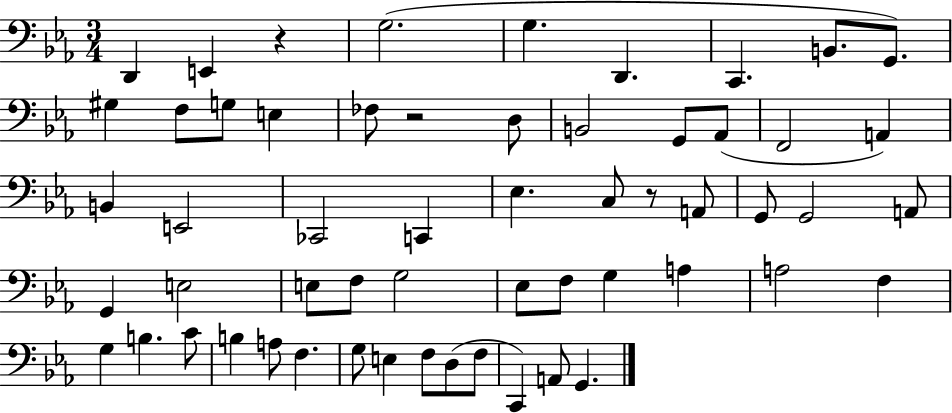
X:1
T:
M:3/4
L:1/8
K:Eb clef=bass
D,,2 =E,,2 z2 | (G,6 | G,3 D,,3 | C,,3 =B,,3/2 G,,3/2) |
^G,2 F, =G, =E,2 | _F, z4 D, | =B,,4 G,, (A,, | F,,4 =A,,2) |
=B,,2 =E,,4 | _C,,4 =C,,2 | E,3 C, z =A,, | G,, G,,4 =A,, |
G,,2 =E,4 | =E, F, G,4 | E, F, G,2 =A,2 | =A,4 F,2 |
G,2 =B,3 C | =B,2 =A, F,3 | G, =E,2 F, (D, F, | C,,2) =A,, G,,3 |]